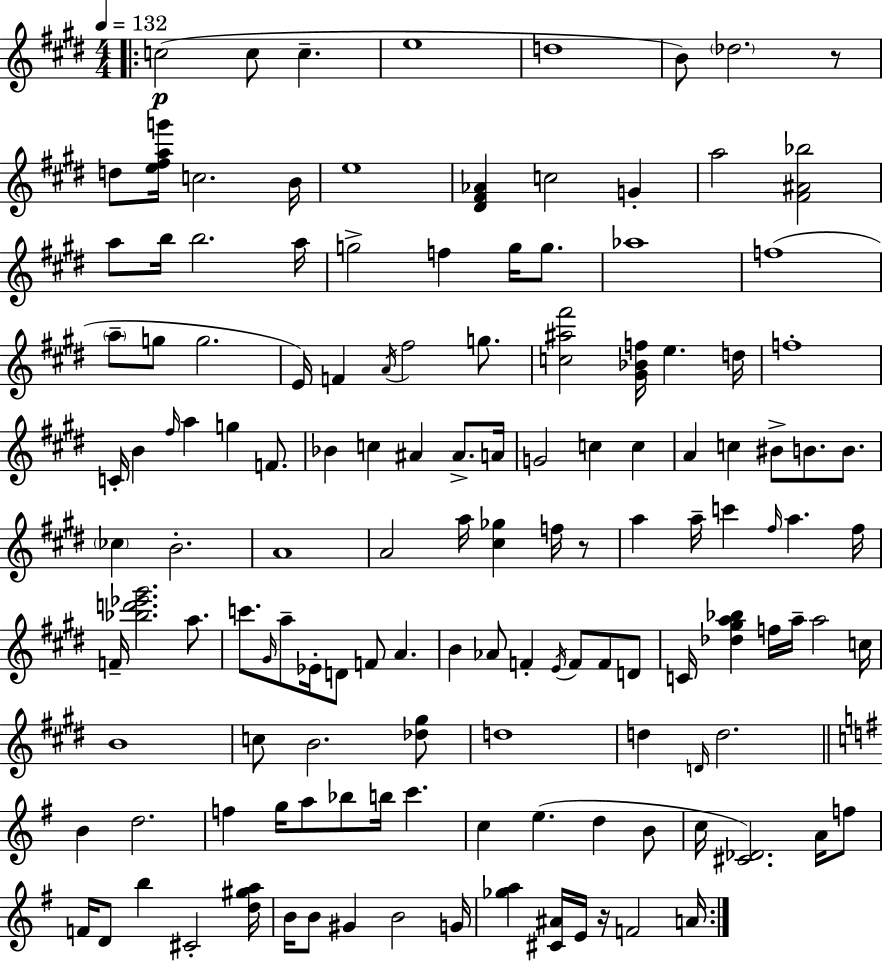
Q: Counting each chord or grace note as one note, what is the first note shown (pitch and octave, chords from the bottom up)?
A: C5